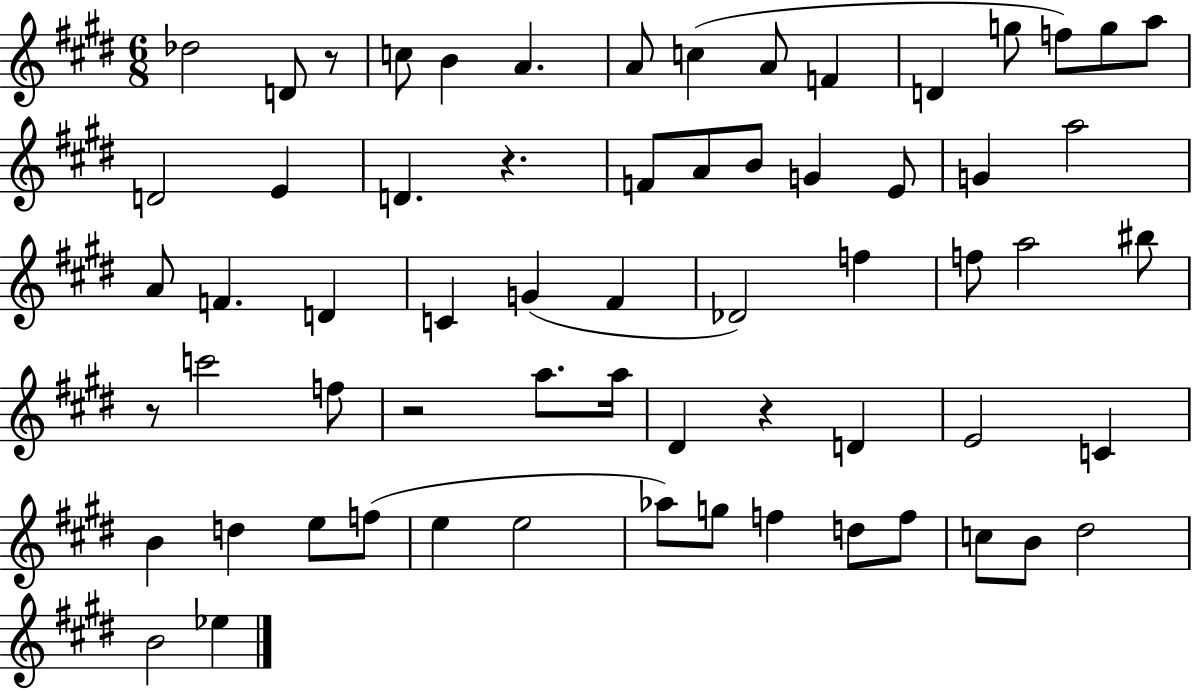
{
  \clef treble
  \numericTimeSignature
  \time 6/8
  \key e \major
  des''2 d'8 r8 | c''8 b'4 a'4. | a'8 c''4( a'8 f'4 | d'4 g''8 f''8) g''8 a''8 | \break d'2 e'4 | d'4. r4. | f'8 a'8 b'8 g'4 e'8 | g'4 a''2 | \break a'8 f'4. d'4 | c'4 g'4( fis'4 | des'2) f''4 | f''8 a''2 bis''8 | \break r8 c'''2 f''8 | r2 a''8. a''16 | dis'4 r4 d'4 | e'2 c'4 | \break b'4 d''4 e''8 f''8( | e''4 e''2 | aes''8) g''8 f''4 d''8 f''8 | c''8 b'8 dis''2 | \break b'2 ees''4 | \bar "|."
}